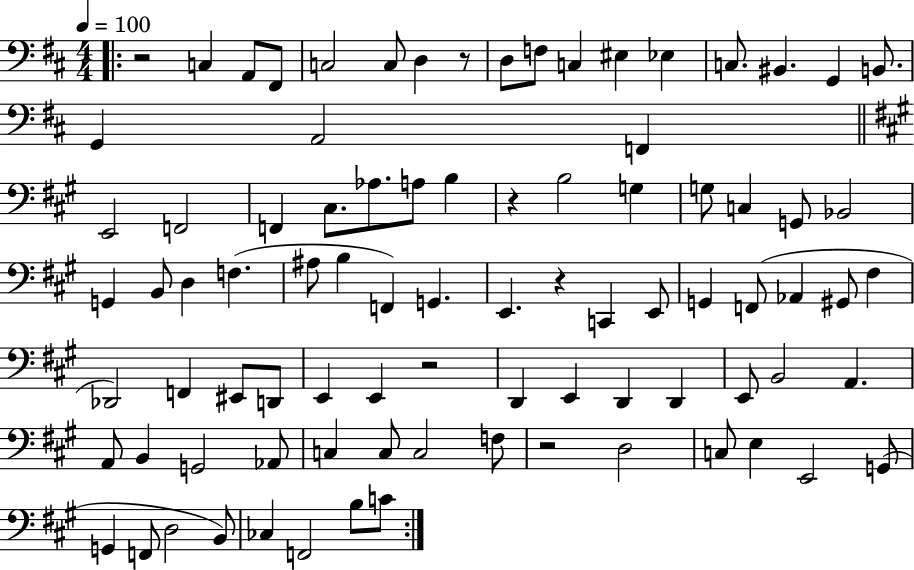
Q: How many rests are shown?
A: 6